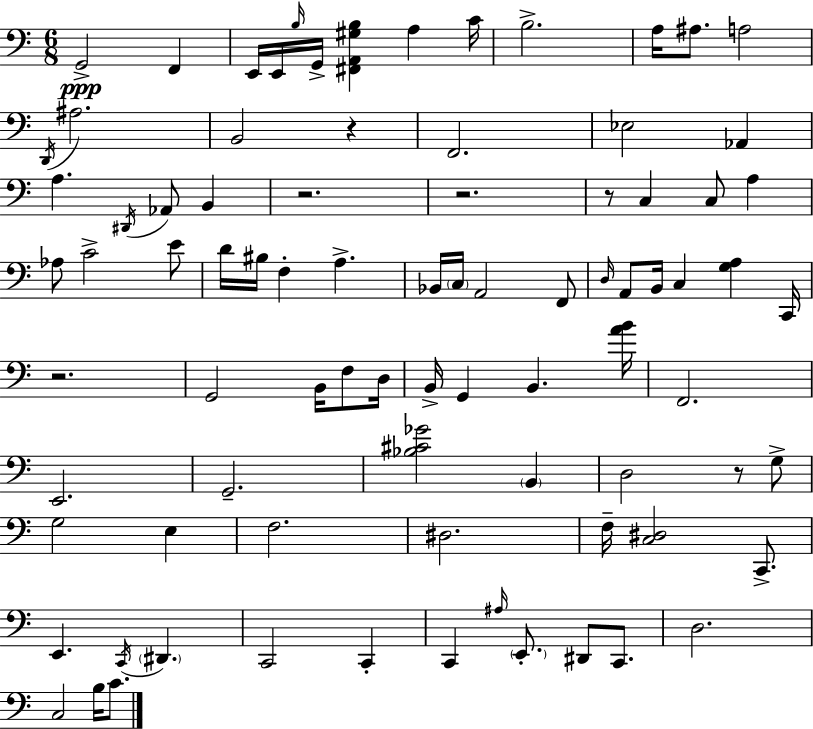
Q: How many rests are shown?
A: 6